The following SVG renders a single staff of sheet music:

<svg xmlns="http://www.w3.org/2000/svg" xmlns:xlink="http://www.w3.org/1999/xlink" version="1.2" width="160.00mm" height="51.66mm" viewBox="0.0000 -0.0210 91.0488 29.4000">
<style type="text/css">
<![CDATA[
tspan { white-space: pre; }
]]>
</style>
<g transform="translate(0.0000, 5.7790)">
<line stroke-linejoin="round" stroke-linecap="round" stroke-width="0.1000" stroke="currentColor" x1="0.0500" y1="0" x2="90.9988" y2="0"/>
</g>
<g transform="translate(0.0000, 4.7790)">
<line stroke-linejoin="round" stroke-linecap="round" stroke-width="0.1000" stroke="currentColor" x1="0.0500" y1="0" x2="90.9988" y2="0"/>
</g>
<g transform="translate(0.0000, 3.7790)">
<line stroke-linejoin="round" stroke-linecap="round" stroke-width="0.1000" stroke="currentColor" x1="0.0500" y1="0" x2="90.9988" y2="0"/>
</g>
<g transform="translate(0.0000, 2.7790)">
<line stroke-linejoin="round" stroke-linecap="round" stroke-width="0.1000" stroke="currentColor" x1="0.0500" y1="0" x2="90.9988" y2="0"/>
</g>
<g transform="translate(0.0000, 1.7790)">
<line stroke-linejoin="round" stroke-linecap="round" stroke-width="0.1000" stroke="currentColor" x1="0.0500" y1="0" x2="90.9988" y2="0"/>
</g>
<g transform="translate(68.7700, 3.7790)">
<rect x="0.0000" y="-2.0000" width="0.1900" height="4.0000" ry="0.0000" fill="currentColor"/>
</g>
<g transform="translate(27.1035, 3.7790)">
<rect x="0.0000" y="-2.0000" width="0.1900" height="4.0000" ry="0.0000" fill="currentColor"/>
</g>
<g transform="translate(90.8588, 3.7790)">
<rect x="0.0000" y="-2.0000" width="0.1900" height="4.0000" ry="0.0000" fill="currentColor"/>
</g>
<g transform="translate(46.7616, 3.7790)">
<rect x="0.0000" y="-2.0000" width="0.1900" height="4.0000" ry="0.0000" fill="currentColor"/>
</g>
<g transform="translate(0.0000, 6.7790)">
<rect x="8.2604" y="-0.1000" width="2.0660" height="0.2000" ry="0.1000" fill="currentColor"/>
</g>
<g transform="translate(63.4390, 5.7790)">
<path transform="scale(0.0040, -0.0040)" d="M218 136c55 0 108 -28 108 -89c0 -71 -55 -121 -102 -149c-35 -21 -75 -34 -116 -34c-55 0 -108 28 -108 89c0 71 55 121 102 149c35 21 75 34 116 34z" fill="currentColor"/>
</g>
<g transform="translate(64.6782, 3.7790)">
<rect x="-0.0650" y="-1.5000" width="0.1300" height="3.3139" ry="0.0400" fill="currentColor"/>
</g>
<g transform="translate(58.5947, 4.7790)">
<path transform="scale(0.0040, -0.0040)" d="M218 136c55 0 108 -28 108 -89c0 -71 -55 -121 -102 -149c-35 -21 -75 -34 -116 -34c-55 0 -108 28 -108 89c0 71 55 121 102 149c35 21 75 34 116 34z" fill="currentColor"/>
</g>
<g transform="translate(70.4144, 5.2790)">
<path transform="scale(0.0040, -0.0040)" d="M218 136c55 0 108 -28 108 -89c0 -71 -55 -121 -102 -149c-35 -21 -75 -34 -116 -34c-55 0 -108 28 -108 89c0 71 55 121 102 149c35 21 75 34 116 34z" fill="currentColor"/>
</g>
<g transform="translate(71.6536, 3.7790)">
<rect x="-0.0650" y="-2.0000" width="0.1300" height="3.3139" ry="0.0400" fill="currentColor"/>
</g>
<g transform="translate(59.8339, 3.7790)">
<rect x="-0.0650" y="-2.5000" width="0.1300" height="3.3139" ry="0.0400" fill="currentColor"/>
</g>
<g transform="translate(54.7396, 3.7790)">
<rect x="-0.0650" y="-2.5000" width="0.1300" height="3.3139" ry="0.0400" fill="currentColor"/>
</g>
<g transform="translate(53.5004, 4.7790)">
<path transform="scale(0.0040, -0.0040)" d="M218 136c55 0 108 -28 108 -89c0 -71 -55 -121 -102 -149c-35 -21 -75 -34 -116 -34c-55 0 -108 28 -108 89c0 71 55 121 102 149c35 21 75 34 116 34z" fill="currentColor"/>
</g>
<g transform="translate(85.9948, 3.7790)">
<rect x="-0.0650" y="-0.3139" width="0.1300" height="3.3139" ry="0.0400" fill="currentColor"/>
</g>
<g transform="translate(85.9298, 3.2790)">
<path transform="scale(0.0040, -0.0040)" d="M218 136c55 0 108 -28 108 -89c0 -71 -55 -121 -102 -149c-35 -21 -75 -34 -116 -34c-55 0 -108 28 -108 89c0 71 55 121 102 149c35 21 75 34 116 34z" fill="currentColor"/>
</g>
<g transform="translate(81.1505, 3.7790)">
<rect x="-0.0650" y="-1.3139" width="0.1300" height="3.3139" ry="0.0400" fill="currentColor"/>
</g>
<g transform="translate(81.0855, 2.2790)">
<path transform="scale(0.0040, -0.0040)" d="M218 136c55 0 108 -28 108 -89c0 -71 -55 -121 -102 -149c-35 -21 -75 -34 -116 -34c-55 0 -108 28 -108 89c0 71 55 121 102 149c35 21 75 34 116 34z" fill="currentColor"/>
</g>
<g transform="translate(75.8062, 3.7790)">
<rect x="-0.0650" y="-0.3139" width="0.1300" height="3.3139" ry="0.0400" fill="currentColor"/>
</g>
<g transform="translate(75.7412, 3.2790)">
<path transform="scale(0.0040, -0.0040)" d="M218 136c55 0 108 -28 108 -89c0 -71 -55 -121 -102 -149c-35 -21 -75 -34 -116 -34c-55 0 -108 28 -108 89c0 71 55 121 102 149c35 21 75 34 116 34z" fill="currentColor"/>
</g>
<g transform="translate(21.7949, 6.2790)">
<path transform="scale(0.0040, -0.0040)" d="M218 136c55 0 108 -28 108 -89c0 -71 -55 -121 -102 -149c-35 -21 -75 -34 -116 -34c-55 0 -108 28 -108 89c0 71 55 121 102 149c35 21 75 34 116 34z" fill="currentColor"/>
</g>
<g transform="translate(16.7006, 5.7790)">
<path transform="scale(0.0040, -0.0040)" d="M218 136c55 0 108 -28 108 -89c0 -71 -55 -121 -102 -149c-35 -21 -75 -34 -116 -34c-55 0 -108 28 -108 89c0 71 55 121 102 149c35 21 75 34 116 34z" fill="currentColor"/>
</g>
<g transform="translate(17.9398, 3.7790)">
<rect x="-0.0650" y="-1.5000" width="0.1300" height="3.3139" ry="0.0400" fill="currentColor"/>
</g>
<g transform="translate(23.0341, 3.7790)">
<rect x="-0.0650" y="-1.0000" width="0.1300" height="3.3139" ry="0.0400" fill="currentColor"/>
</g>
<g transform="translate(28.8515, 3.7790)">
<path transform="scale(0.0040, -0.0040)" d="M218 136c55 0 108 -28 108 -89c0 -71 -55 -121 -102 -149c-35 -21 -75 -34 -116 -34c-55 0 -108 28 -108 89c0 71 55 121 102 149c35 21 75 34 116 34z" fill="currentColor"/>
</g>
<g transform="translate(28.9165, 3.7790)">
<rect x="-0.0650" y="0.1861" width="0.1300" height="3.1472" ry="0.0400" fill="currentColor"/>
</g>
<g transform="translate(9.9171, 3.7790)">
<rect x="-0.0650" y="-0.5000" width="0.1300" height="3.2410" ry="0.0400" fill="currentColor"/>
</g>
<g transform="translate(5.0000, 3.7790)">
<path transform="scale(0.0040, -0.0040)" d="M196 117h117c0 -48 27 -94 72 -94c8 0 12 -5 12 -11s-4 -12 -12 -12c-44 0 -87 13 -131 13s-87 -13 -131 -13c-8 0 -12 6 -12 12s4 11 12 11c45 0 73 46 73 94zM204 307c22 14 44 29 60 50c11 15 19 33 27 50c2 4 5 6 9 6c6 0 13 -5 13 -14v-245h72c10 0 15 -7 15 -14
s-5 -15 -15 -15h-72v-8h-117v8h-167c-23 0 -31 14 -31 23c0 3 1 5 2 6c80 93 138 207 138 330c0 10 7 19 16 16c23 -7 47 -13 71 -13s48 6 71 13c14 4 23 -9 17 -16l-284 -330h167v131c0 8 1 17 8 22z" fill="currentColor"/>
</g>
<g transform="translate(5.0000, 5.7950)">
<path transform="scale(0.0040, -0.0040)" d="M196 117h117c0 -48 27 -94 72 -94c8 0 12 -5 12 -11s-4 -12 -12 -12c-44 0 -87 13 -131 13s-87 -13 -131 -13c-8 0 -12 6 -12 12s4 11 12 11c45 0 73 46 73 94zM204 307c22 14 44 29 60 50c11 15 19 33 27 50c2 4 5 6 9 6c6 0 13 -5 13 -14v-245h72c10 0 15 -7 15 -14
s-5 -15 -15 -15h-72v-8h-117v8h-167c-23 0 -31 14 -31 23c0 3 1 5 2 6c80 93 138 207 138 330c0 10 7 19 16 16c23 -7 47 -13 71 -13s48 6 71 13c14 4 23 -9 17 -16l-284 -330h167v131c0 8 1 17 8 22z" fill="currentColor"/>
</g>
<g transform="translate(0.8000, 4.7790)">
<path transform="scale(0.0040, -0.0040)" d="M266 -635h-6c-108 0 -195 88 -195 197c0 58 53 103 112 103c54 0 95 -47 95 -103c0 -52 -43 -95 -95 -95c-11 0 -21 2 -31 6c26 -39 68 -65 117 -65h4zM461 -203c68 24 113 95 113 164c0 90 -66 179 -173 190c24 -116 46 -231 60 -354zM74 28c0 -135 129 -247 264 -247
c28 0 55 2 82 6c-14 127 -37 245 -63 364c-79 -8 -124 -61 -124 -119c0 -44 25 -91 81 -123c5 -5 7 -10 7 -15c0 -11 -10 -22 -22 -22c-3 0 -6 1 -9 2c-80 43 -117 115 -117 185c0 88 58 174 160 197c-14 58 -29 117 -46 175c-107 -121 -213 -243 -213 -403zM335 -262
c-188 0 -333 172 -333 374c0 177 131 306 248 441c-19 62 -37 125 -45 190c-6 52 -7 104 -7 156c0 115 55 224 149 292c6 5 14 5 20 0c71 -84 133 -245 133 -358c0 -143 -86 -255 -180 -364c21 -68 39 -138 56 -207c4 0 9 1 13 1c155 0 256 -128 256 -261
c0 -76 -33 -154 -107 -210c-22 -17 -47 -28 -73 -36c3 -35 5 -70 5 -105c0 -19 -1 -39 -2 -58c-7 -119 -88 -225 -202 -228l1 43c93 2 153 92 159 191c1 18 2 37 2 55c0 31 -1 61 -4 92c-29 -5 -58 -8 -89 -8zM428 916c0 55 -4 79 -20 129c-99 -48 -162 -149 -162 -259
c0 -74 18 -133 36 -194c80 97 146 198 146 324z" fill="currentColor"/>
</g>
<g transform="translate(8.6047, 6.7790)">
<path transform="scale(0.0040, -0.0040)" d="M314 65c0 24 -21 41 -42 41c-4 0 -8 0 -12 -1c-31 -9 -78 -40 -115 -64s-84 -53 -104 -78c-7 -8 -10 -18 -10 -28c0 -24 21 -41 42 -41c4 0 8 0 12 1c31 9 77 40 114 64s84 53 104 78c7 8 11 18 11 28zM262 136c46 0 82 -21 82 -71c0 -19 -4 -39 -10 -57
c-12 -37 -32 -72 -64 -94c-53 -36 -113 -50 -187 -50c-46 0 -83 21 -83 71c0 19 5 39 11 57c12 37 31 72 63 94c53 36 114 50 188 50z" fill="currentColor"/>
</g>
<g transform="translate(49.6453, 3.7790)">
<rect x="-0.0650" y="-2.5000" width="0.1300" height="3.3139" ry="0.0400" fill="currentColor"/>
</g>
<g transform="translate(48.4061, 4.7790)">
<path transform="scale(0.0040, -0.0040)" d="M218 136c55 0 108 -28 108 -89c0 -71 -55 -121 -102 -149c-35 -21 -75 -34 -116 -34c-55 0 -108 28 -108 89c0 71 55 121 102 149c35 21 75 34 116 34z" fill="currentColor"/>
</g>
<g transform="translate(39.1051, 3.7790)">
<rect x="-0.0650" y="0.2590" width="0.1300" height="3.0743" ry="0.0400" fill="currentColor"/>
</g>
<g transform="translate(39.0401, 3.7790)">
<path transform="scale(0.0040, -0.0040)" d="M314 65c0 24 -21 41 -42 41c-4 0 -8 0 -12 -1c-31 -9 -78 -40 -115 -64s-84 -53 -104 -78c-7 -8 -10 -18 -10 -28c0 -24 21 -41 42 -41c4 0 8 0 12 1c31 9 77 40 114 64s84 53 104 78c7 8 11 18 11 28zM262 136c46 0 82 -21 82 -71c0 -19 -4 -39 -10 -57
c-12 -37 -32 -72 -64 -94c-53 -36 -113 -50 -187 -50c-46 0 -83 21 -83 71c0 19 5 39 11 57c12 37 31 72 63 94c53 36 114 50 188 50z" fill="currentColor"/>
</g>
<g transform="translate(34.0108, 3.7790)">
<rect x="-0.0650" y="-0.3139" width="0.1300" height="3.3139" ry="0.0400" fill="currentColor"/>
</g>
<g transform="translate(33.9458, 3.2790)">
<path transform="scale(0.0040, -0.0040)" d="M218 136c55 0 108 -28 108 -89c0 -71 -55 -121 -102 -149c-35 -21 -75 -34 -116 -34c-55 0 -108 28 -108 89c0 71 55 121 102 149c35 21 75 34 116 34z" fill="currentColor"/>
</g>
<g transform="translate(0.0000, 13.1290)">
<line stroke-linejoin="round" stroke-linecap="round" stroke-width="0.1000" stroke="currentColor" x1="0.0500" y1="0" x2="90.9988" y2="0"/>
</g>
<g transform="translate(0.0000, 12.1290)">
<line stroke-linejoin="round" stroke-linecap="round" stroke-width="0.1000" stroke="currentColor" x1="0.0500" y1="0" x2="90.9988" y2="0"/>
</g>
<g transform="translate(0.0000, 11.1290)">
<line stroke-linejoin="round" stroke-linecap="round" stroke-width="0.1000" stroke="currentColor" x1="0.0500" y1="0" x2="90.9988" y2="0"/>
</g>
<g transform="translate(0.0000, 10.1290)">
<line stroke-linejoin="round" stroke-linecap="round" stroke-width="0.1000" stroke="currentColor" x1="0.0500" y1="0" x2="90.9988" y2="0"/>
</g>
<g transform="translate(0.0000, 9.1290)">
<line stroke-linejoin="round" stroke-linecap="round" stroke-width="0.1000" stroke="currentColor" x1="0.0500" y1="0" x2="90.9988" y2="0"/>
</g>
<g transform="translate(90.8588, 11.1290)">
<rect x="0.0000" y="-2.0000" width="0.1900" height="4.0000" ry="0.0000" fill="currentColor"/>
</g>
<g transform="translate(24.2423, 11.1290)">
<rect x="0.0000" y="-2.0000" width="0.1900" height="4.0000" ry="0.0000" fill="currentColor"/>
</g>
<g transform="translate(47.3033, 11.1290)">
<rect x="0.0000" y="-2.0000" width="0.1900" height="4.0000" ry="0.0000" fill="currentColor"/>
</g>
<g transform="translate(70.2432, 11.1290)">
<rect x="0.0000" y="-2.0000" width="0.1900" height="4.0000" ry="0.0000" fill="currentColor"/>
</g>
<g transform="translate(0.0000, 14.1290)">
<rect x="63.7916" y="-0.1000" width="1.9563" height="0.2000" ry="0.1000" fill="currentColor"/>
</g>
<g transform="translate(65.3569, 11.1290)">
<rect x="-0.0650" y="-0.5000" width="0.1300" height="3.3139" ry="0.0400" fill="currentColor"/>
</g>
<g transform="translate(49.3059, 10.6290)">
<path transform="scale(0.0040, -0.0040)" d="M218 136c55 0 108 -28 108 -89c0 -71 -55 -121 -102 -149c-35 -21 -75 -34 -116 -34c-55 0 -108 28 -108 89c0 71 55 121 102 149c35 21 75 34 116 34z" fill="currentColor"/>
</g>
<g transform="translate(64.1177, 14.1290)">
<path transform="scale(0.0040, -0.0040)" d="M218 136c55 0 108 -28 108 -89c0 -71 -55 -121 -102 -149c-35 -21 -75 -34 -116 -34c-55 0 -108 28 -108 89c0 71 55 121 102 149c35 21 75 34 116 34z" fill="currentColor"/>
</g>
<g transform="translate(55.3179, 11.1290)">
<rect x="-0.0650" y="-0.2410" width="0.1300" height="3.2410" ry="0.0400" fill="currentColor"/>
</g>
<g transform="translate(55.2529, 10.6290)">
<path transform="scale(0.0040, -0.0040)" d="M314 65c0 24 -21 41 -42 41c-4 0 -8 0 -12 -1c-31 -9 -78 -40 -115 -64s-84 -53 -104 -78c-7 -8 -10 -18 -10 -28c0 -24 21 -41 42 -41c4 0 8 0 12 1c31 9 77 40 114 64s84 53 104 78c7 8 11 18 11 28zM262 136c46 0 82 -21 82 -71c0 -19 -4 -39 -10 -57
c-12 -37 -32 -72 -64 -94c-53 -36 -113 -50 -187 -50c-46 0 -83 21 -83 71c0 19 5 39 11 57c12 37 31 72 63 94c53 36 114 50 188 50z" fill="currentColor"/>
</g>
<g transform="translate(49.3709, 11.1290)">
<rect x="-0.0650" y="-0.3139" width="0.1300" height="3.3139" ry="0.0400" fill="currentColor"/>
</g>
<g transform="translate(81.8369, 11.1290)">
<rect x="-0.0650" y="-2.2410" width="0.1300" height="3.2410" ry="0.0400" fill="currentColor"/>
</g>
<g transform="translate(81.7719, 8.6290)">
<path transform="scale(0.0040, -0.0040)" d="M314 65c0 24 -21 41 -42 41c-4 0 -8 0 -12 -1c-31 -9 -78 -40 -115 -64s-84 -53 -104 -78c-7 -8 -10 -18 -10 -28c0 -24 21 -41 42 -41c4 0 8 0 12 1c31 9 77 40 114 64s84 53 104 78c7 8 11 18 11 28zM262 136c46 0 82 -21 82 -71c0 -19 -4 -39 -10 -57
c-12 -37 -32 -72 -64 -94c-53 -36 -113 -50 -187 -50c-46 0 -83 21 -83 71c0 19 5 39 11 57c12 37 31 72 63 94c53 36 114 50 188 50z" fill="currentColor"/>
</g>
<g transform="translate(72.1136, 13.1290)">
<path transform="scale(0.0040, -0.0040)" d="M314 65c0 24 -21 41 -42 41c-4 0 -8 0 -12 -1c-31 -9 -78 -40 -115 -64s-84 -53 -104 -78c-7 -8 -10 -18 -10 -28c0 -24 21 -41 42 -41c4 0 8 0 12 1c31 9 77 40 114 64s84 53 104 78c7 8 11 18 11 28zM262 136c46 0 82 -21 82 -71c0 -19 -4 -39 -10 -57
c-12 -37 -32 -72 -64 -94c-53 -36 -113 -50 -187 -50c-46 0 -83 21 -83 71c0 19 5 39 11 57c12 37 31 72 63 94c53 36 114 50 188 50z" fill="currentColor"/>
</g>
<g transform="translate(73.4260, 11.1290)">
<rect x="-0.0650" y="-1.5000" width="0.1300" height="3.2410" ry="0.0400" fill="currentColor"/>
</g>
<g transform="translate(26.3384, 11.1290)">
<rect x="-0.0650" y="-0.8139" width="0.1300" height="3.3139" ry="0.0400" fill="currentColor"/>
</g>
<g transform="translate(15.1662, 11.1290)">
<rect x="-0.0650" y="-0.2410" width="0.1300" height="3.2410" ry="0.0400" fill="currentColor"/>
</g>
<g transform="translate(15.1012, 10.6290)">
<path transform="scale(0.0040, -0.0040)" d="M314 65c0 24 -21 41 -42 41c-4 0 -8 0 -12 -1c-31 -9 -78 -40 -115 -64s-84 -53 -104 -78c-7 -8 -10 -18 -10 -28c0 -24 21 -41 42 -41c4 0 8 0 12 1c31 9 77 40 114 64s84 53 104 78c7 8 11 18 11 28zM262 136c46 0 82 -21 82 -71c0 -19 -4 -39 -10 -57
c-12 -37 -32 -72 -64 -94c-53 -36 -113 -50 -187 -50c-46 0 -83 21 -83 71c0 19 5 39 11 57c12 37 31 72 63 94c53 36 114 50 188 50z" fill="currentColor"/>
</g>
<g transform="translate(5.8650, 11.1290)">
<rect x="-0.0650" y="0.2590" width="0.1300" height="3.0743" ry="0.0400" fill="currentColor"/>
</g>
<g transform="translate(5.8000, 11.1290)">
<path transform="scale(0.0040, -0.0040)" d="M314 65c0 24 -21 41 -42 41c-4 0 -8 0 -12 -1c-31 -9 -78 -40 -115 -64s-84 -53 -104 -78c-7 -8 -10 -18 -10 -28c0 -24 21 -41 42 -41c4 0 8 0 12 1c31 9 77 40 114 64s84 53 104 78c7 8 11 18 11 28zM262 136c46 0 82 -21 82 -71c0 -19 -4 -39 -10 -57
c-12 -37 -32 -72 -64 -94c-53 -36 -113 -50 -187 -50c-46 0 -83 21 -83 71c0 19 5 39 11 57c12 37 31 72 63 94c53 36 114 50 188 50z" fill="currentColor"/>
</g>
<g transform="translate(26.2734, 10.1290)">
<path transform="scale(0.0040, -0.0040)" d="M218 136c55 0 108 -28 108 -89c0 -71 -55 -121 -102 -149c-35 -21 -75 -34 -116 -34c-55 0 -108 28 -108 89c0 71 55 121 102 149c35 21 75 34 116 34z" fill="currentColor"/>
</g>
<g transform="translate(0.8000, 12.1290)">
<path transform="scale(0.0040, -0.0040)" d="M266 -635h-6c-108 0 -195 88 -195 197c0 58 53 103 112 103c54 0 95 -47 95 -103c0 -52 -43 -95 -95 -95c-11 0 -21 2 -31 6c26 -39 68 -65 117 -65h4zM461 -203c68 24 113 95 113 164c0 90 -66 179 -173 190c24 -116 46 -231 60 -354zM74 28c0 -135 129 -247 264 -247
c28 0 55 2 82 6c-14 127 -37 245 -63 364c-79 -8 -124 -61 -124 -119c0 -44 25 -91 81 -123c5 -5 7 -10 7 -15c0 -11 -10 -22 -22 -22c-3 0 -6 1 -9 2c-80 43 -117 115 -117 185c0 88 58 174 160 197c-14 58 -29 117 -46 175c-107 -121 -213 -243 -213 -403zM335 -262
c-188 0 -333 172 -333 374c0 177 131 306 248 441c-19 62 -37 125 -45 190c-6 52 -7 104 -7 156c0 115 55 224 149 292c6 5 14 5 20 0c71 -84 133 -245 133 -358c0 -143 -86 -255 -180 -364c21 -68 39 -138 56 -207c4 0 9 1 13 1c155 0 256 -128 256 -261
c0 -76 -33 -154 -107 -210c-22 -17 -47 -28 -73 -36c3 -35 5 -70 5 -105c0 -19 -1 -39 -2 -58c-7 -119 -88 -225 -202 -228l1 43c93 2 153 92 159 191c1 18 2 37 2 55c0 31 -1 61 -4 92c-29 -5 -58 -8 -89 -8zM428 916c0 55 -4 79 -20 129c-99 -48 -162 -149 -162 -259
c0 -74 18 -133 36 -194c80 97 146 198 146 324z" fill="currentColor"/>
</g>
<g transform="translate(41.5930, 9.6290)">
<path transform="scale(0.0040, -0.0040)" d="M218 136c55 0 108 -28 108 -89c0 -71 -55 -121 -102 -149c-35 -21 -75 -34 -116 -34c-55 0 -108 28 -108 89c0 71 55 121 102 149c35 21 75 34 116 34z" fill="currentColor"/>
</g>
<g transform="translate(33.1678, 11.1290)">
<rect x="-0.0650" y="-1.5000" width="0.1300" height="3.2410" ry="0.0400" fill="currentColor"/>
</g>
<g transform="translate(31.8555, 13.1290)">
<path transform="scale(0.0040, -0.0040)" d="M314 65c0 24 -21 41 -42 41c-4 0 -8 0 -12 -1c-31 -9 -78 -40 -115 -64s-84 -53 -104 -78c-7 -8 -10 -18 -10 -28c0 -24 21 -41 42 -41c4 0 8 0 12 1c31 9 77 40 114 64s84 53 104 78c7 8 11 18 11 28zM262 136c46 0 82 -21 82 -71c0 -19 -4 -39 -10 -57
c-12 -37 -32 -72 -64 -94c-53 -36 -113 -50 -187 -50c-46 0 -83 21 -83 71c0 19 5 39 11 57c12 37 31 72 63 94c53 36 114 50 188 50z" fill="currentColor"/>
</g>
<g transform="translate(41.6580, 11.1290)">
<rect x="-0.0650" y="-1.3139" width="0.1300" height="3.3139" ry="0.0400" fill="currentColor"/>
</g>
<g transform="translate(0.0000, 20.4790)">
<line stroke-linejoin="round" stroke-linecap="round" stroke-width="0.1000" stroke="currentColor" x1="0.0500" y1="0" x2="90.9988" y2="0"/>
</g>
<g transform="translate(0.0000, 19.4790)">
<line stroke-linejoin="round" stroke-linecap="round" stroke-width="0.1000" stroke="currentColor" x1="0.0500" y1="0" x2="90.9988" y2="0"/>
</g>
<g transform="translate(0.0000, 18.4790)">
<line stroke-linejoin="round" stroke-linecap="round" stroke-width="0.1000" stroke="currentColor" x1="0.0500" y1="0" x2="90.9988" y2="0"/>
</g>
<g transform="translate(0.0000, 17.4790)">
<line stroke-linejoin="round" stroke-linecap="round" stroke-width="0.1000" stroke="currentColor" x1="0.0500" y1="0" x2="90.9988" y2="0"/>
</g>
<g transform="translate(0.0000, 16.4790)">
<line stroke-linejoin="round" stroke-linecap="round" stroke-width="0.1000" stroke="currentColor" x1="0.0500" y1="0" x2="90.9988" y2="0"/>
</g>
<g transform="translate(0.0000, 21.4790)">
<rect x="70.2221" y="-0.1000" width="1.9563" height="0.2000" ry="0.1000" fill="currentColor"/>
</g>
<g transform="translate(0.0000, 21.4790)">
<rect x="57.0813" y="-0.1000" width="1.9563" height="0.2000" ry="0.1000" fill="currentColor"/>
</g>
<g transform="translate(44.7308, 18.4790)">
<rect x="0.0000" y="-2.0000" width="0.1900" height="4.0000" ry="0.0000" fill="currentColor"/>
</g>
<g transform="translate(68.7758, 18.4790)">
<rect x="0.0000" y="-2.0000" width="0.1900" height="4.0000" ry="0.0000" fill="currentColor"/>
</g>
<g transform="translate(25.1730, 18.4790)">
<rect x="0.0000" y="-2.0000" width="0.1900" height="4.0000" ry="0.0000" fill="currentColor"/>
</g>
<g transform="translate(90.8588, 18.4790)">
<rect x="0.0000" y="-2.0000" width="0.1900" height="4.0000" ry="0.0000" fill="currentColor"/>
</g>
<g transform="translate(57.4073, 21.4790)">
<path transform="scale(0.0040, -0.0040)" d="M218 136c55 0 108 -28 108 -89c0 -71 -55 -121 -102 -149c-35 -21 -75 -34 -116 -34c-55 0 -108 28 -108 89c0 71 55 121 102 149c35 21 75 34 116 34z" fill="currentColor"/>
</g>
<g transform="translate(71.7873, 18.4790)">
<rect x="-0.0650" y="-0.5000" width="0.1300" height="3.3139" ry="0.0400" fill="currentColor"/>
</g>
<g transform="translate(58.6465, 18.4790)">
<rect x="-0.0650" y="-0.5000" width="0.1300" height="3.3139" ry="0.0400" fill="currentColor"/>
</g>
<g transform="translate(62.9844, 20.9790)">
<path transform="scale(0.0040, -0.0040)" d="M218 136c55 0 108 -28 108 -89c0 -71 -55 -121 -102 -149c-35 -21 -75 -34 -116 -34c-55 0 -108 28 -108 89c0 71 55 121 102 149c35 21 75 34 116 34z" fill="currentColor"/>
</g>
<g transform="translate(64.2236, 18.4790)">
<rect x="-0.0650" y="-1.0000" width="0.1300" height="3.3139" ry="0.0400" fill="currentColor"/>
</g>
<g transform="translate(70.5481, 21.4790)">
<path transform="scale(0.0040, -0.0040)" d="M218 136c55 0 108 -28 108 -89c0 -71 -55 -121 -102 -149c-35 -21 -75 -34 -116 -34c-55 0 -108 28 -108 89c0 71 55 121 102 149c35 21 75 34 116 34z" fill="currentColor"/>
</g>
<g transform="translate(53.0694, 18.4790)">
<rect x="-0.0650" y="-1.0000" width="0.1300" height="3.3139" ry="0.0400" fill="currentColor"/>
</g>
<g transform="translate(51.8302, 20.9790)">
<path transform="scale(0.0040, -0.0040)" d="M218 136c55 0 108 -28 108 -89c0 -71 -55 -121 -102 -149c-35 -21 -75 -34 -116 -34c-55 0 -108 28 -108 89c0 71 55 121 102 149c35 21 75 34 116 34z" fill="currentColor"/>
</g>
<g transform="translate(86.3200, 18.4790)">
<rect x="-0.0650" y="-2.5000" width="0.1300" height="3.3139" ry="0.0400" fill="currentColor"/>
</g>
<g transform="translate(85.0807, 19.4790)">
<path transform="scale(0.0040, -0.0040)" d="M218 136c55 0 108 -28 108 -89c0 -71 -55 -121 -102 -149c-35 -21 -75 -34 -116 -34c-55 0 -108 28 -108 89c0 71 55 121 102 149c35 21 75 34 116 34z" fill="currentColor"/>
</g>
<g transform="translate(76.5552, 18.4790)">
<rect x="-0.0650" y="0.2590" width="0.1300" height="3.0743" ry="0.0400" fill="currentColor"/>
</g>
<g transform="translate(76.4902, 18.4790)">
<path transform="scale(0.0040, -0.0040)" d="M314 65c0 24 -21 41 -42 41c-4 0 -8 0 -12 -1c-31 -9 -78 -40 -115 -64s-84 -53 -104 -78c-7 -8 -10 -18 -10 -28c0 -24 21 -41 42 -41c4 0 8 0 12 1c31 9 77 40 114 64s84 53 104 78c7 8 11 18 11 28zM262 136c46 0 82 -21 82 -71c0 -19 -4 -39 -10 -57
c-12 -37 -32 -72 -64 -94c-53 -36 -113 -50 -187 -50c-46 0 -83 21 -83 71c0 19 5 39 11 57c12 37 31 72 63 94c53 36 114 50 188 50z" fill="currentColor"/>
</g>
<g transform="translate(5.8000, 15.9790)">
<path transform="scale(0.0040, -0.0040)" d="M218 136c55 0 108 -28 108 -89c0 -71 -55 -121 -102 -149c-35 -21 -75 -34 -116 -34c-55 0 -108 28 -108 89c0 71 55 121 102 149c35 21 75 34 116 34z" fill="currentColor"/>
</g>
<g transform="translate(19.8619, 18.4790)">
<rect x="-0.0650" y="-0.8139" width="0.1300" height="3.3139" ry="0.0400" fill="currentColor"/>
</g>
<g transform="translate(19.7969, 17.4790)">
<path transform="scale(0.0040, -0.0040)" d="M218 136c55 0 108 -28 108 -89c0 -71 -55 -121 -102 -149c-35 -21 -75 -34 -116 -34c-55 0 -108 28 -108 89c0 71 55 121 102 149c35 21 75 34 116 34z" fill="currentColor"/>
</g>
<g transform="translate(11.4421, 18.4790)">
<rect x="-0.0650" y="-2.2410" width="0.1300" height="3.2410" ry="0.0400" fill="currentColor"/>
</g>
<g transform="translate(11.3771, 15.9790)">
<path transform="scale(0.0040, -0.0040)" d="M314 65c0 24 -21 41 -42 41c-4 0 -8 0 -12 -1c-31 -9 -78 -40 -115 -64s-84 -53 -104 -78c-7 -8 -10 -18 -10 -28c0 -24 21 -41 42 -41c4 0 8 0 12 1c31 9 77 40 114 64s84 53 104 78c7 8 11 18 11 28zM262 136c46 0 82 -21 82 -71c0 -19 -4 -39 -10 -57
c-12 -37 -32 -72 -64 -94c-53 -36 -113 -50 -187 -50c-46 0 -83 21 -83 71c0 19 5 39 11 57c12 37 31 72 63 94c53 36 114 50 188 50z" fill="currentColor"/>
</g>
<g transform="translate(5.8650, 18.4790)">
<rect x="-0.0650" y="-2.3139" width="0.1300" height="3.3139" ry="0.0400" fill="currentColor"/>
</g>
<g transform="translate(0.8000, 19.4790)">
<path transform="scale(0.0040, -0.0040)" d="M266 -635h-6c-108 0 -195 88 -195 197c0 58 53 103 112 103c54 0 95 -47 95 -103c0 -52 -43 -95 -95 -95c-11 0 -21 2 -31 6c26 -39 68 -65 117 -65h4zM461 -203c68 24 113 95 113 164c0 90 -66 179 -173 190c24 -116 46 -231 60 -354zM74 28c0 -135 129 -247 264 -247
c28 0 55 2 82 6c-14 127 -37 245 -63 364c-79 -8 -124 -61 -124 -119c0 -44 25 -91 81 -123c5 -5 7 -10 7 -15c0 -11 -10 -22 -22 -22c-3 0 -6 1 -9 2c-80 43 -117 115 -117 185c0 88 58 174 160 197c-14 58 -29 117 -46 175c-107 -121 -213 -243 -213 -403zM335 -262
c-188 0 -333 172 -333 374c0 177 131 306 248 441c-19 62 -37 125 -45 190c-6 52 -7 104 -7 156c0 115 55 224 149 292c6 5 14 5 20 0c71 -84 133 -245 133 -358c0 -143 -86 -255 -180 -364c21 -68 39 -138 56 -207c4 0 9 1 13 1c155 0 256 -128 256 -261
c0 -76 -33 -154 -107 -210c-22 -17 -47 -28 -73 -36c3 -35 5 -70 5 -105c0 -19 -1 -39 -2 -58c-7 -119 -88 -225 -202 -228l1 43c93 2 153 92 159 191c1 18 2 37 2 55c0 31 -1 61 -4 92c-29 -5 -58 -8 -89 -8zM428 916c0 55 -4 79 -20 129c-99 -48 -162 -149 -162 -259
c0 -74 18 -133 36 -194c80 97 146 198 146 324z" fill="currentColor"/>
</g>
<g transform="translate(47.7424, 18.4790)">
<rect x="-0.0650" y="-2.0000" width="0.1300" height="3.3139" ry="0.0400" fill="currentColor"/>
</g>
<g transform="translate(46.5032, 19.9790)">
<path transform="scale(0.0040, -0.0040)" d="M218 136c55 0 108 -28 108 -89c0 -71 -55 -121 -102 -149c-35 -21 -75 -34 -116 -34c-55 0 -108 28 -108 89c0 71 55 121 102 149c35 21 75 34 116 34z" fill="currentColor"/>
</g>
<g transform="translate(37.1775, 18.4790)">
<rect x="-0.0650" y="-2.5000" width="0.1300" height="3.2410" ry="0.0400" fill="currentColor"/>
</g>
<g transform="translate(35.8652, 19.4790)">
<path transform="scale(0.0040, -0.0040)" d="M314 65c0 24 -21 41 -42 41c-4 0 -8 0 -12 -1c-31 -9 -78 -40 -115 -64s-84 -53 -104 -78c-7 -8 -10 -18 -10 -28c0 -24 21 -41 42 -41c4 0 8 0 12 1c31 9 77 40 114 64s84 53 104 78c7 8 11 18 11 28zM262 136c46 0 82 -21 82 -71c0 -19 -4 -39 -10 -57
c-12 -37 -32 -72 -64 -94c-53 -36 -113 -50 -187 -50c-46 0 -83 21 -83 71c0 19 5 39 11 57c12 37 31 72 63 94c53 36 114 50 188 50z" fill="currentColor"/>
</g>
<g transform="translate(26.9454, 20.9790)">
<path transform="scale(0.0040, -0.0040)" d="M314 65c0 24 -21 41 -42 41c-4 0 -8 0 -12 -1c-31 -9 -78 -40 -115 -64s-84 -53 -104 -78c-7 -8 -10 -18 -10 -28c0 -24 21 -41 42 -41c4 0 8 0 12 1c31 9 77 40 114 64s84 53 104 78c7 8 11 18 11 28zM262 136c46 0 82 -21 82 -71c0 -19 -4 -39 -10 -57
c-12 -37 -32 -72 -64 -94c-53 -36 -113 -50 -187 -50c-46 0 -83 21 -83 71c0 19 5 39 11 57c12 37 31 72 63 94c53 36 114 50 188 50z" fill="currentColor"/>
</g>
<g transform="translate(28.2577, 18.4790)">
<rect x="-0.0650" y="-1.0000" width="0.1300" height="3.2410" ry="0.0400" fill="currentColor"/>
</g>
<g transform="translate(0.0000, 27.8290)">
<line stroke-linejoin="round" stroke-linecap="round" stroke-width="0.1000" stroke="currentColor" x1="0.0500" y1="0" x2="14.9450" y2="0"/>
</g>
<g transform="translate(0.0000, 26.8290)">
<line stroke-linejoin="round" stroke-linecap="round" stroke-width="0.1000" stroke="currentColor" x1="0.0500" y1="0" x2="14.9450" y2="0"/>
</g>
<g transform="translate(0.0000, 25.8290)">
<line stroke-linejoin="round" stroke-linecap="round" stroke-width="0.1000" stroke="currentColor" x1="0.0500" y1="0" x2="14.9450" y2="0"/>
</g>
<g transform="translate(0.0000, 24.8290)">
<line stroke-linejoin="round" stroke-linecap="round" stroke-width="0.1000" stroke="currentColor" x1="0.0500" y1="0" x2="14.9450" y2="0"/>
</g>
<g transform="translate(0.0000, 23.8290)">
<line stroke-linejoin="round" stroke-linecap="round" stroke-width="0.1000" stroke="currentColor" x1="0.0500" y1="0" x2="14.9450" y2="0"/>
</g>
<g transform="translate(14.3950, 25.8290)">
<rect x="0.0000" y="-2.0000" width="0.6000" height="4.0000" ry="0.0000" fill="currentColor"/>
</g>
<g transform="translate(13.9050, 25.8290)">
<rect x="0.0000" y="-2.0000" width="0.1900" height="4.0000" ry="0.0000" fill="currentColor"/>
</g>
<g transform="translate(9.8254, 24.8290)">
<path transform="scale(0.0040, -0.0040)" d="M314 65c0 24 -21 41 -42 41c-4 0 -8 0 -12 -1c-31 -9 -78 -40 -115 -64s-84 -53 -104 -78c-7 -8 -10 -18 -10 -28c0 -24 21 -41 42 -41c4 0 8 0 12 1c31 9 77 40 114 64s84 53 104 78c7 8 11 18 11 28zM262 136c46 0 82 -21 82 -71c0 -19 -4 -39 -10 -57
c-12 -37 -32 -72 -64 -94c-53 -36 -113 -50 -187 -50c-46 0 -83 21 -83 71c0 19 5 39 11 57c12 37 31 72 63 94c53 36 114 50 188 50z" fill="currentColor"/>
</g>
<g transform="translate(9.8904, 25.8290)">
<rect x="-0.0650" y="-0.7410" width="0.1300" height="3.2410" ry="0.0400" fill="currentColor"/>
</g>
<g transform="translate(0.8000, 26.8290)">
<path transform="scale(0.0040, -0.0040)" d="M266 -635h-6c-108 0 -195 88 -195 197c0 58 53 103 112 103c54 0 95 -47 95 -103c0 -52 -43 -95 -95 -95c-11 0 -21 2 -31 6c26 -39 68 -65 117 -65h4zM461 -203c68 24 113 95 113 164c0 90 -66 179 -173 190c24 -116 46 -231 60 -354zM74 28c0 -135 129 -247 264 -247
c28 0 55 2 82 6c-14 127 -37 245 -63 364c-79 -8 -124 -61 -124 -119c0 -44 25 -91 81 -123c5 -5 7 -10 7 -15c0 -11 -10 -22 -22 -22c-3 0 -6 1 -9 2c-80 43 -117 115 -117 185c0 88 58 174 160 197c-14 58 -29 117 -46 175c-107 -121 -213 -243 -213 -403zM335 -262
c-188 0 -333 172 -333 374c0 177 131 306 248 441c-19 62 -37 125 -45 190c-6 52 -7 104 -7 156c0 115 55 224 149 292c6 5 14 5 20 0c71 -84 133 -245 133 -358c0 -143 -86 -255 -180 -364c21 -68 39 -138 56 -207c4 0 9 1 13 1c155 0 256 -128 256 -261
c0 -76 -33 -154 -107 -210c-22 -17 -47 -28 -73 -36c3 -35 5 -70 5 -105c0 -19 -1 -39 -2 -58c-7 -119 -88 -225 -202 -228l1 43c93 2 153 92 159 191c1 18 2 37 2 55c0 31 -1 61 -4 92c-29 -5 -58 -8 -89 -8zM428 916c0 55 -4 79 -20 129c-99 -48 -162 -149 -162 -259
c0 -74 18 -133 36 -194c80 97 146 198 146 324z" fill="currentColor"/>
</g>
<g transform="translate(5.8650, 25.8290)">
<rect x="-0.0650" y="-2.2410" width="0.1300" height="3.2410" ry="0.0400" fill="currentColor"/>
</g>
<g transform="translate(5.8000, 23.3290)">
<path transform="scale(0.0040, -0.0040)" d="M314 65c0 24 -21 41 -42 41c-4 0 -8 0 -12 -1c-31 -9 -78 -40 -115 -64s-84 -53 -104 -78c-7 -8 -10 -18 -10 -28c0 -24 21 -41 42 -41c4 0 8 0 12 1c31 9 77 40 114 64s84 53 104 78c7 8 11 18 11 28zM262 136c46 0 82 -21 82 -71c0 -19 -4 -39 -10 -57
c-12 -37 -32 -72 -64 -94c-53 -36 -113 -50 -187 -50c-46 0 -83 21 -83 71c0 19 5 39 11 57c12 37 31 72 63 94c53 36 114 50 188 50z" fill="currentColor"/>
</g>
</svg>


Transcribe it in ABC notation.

X:1
T:
M:4/4
L:1/8
K:C
C4 E2 D2 | B2 c2 B4 | G2 G2 G2 E2 | F2 c2 e2 c2 |
B4 c4 | d2 E4 e2 | c2 c4 C2 | E4 g4 |
g2 g4 d2 | D4 G4 | F2 D2 C2 D2 | C2 B4 G2 |
g4 d4 |]